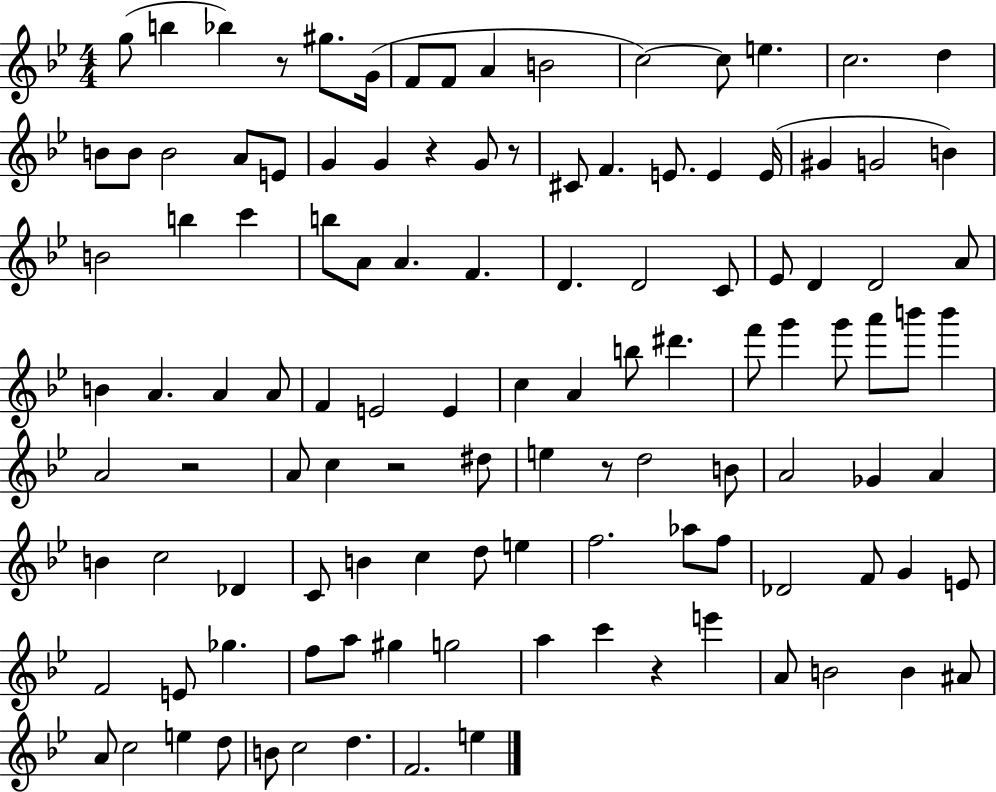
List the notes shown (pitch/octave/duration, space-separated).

G5/e B5/q Bb5/q R/e G#5/e. G4/s F4/e F4/e A4/q B4/h C5/h C5/e E5/q. C5/h. D5/q B4/e B4/e B4/h A4/e E4/e G4/q G4/q R/q G4/e R/e C#4/e F4/q. E4/e. E4/q E4/s G#4/q G4/h B4/q B4/h B5/q C6/q B5/e A4/e A4/q. F4/q. D4/q. D4/h C4/e Eb4/e D4/q D4/h A4/e B4/q A4/q. A4/q A4/e F4/q E4/h E4/q C5/q A4/q B5/e D#6/q. F6/e G6/q G6/e A6/e B6/e B6/q A4/h R/h A4/e C5/q R/h D#5/e E5/q R/e D5/h B4/e A4/h Gb4/q A4/q B4/q C5/h Db4/q C4/e B4/q C5/q D5/e E5/q F5/h. Ab5/e F5/e Db4/h F4/e G4/q E4/e F4/h E4/e Gb5/q. F5/e A5/e G#5/q G5/h A5/q C6/q R/q E6/q A4/e B4/h B4/q A#4/e A4/e C5/h E5/q D5/e B4/e C5/h D5/q. F4/h. E5/q